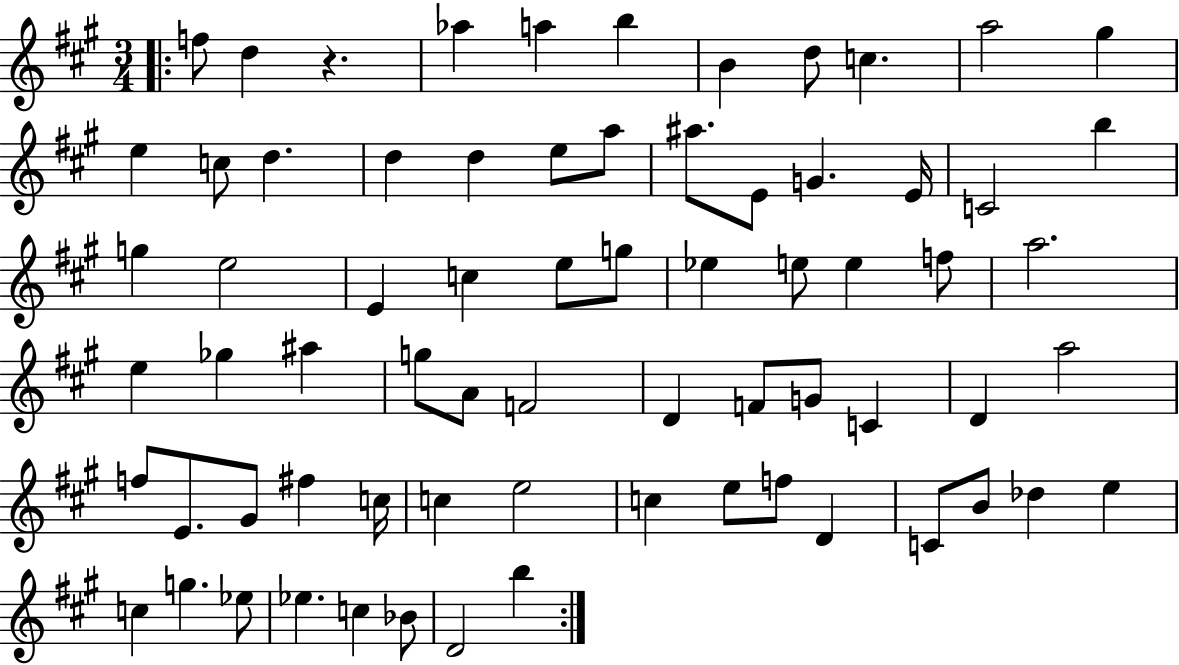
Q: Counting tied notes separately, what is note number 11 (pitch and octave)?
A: E5